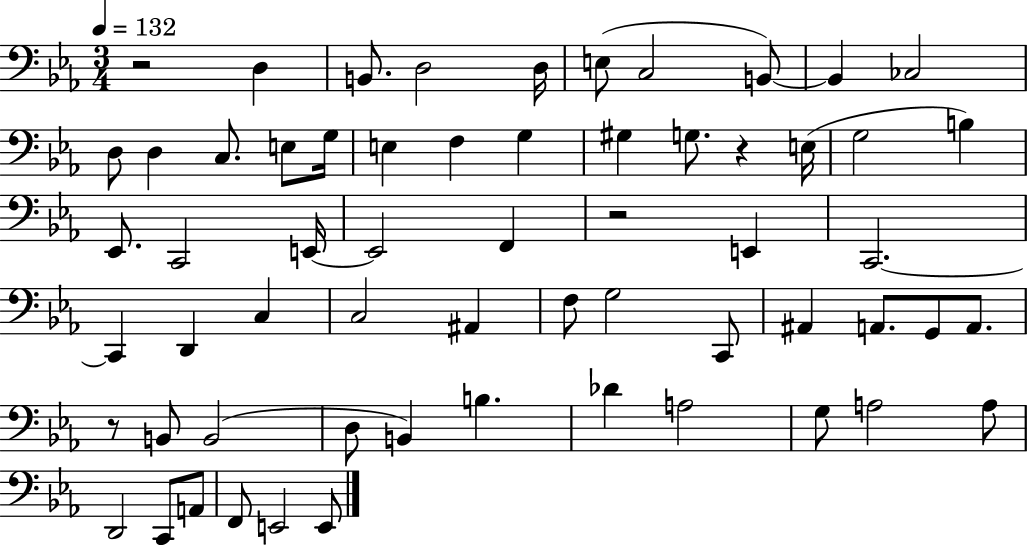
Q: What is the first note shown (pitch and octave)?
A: D3